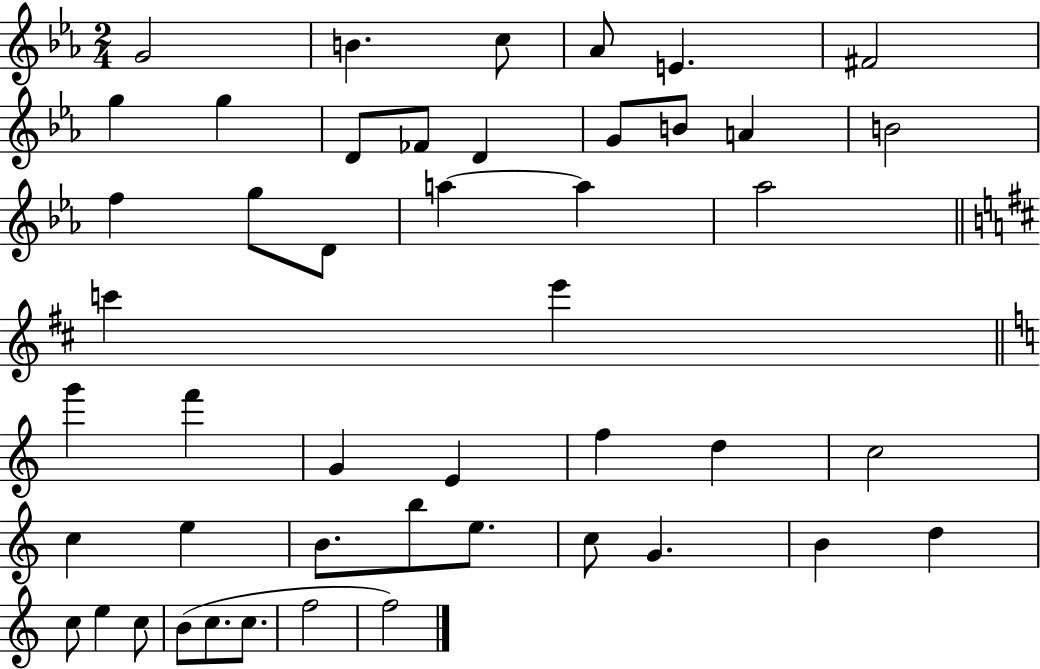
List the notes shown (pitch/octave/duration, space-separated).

G4/h B4/q. C5/e Ab4/e E4/q. F#4/h G5/q G5/q D4/e Fb4/e D4/q G4/e B4/e A4/q B4/h F5/q G5/e D4/e A5/q A5/q Ab5/h C6/q E6/q G6/q F6/q G4/q E4/q F5/q D5/q C5/h C5/q E5/q B4/e. B5/e E5/e. C5/e G4/q. B4/q D5/q C5/e E5/q C5/e B4/e C5/e. C5/e. F5/h F5/h